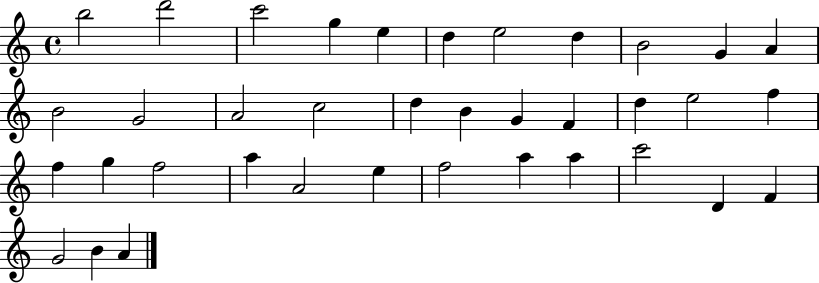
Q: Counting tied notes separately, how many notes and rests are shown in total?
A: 37